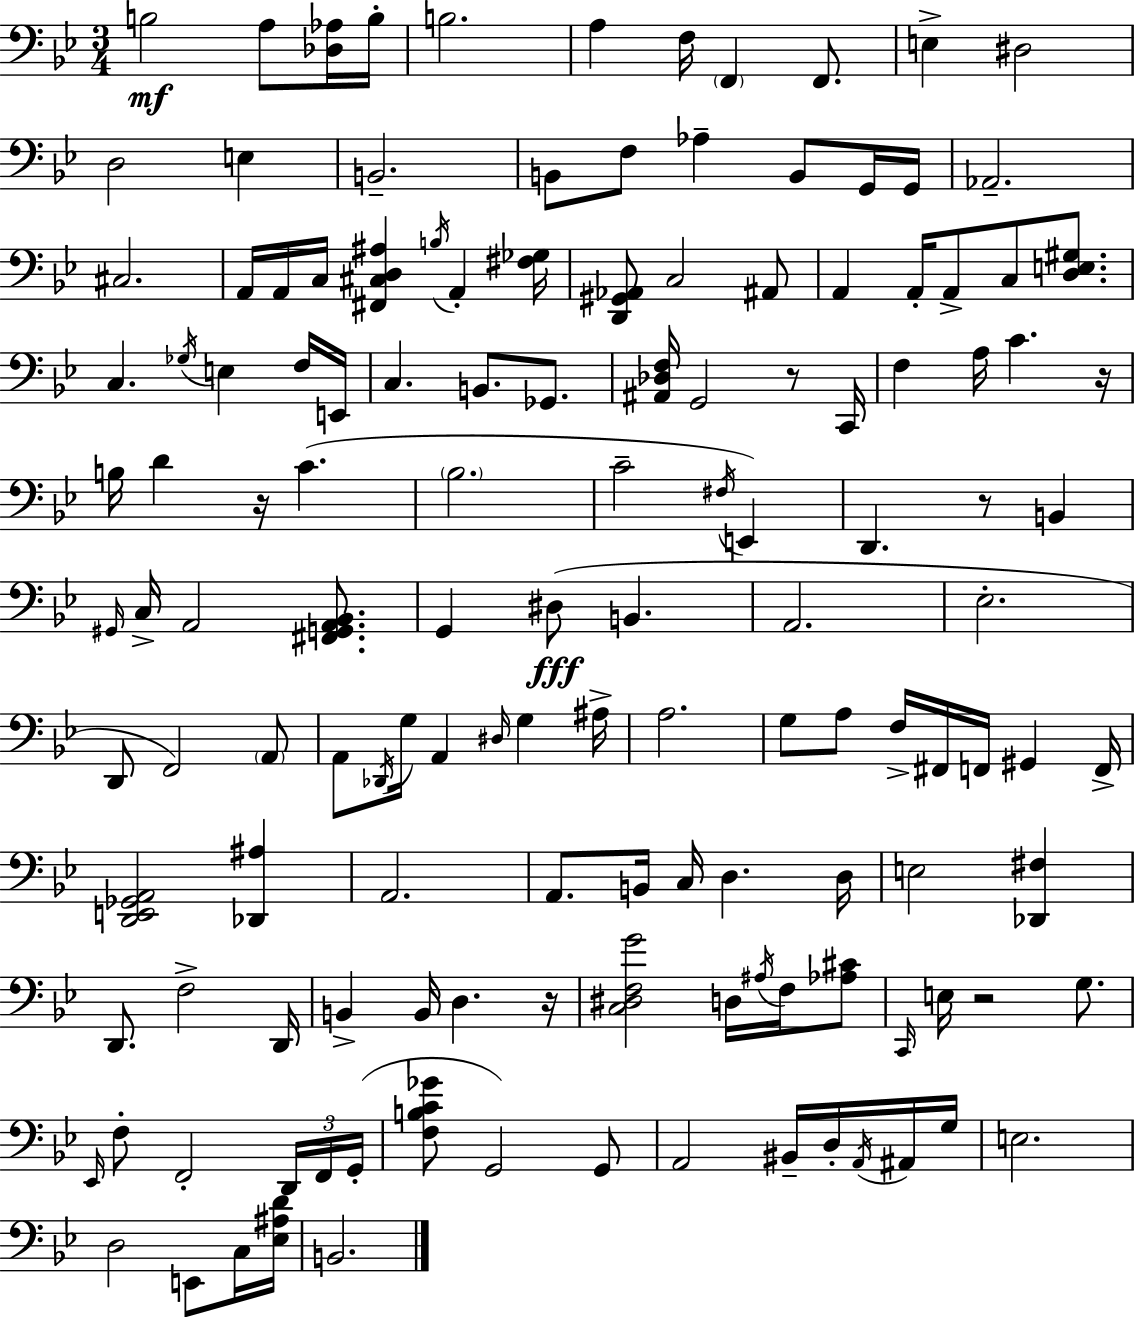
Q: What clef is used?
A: bass